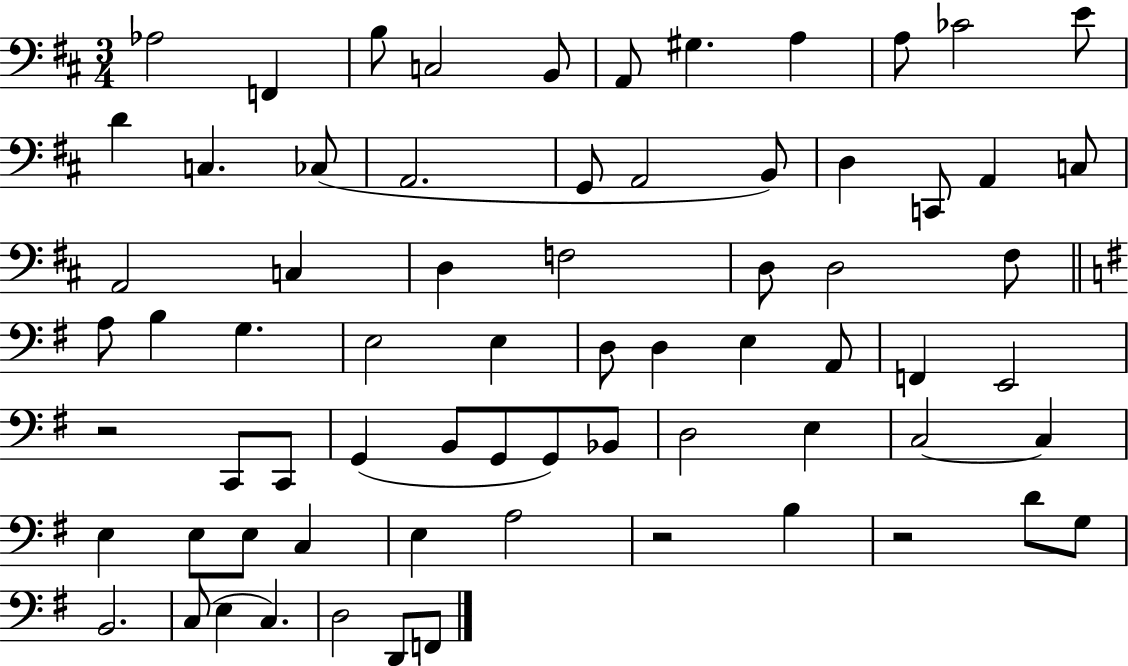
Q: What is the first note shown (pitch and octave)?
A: Ab3